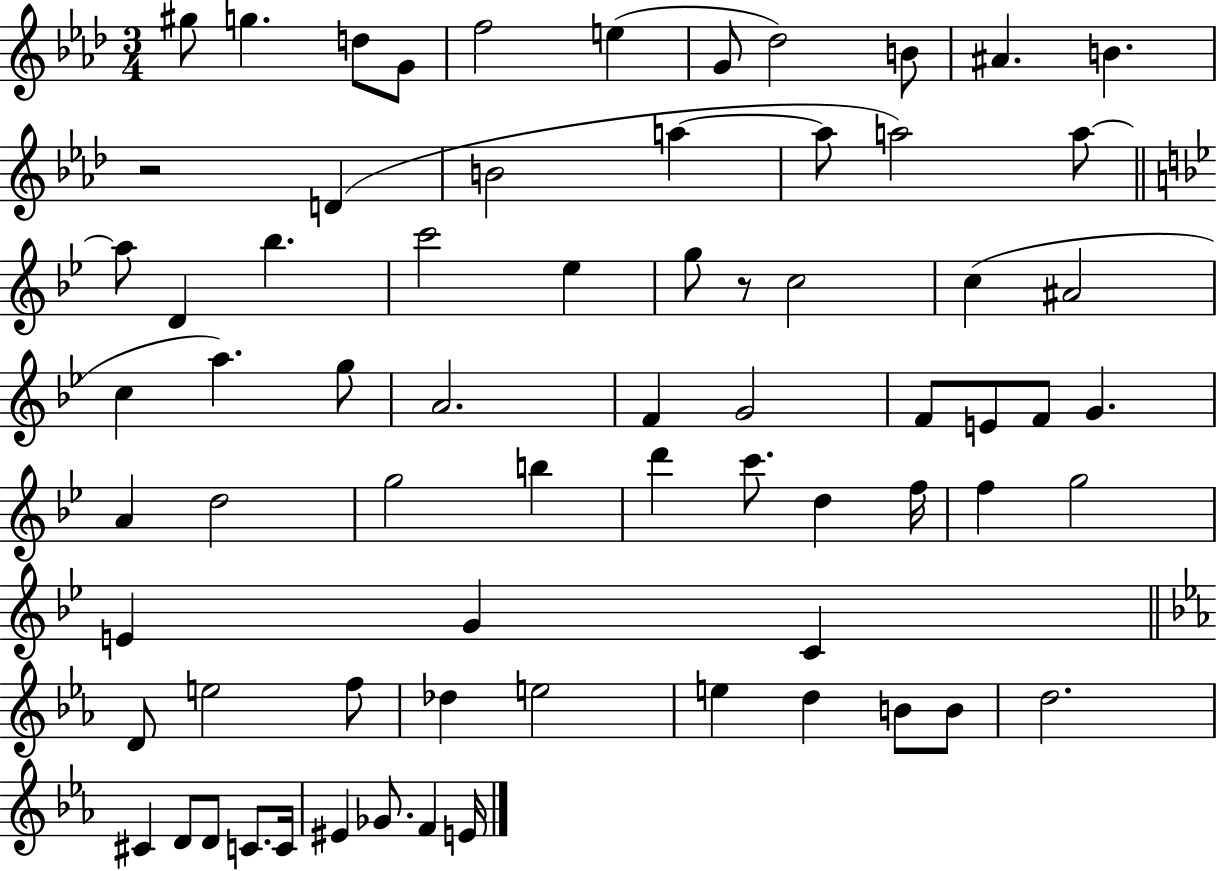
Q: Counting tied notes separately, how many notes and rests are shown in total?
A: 70